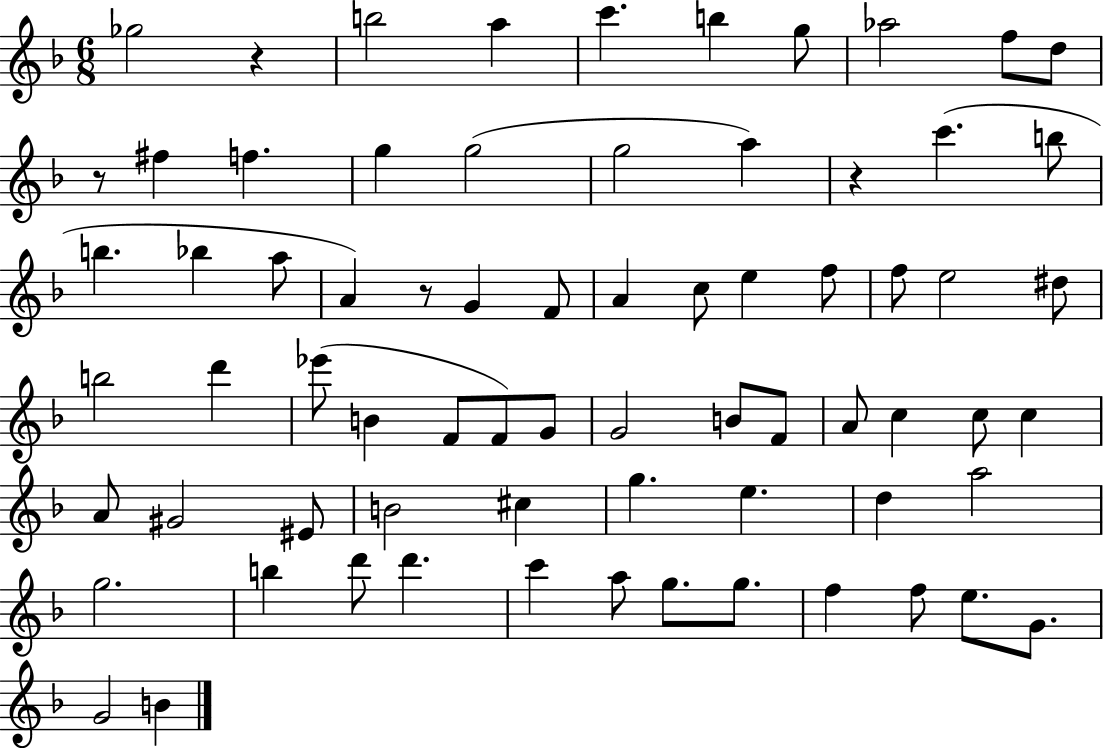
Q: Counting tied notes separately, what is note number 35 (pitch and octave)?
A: F4